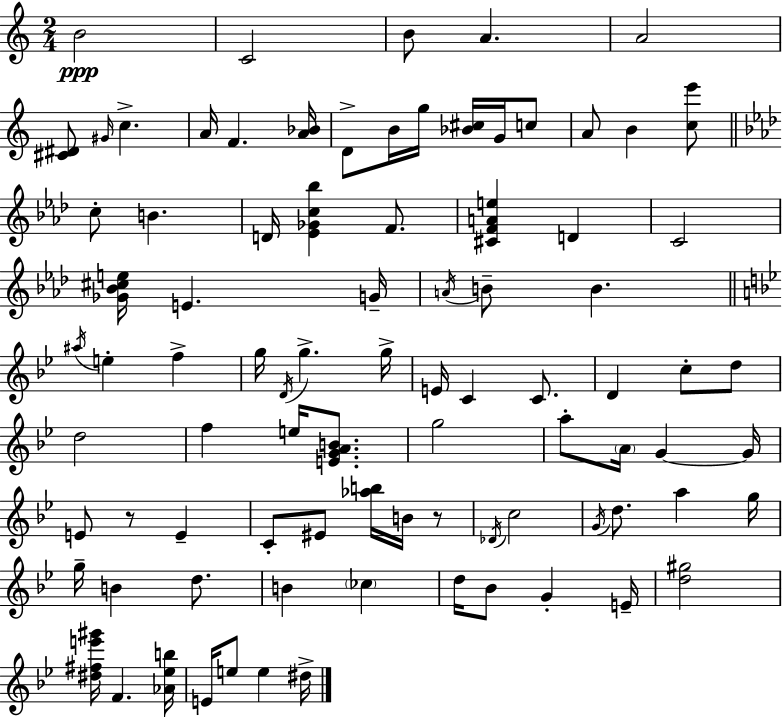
{
  \clef treble
  \numericTimeSignature
  \time 2/4
  \key c \major
  b'2\ppp | c'2 | b'8 a'4. | a'2 | \break <cis' dis'>8 \grace { gis'16 } c''4.-> | a'16 f'4. <a' bes'>16 | d'8-> b'16 g''16 <bes' cis''>16 g'16 c''8 | a'8 b'4 <c'' e'''>8 | \break \bar "||" \break \key aes \major c''8-. b'4. | d'16 <ees' ges' c'' bes''>4 f'8. | <cis' f' a' e''>4 d'4 | c'2 | \break <ges' bes' cis'' e''>16 e'4. g'16-- | \acciaccatura { a'16 } b'8-- b'4. | \bar "||" \break \key bes \major \acciaccatura { ais''16 } e''4-. f''4-> | g''16 \acciaccatura { d'16 } g''4.-> g''16-> | e'16 c'4 c'8. | d'4 c''8-. d''8 | \break d''2 | f''4 e''16 <e' g' a' b'>8. | g''2 | a''8-. \parenthesize a'16 g'4~ g'16 | \break e'8 r8 e'4-- | c'8-. eis'8 <aes'' b''>16 b'16 r8 | \acciaccatura { des'16 } c''2 | \acciaccatura { g'16 } d''8. a''4 g''16 | \break g''16-- b'4 d''8. | b'4 \parenthesize ces''4 | d''16 bes'8 g'4-. e'16-- | <d'' gis''>2 | \break <dis'' fis'' e''' gis'''>16 f'4. <aes' ees'' b''>16 | e'16 e''8 e''4 dis''16-> | \bar "|."
}